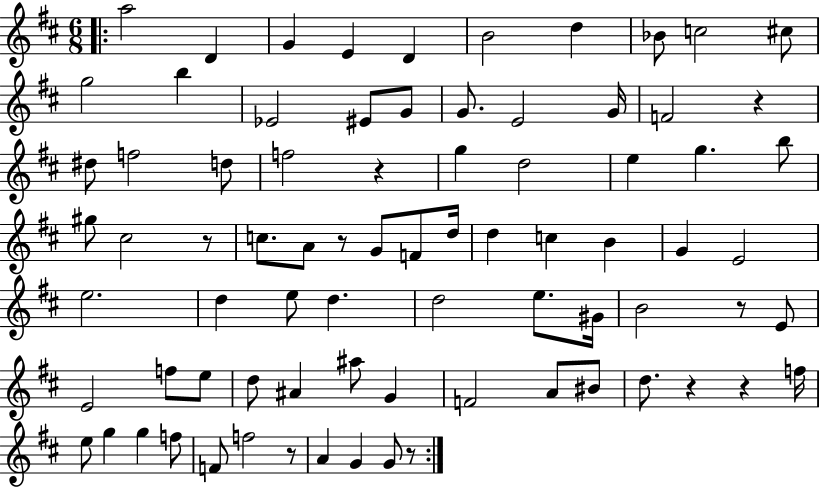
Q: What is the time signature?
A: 6/8